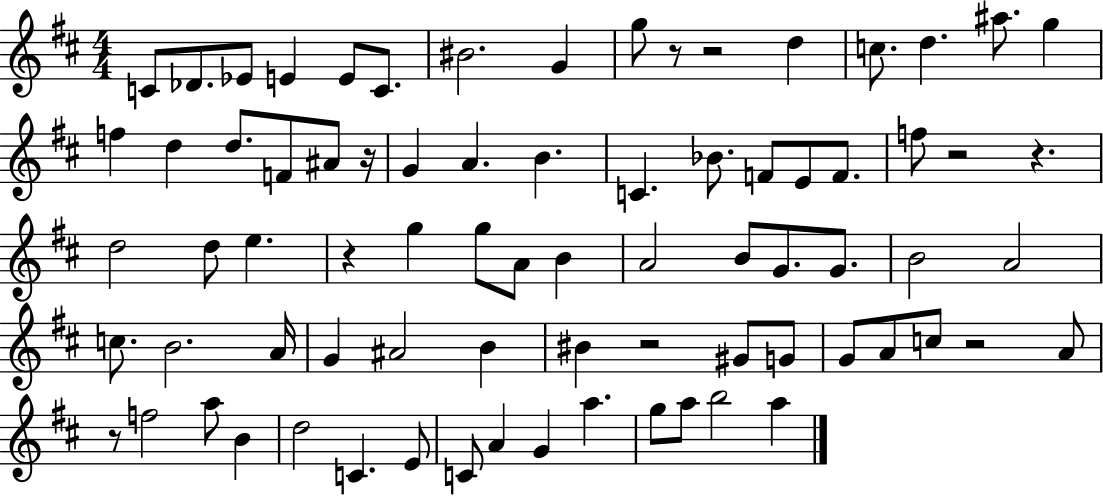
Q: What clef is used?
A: treble